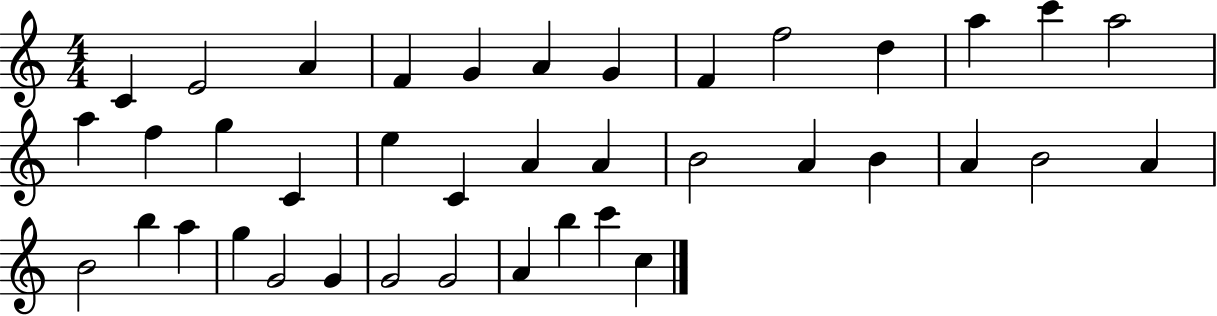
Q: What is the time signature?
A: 4/4